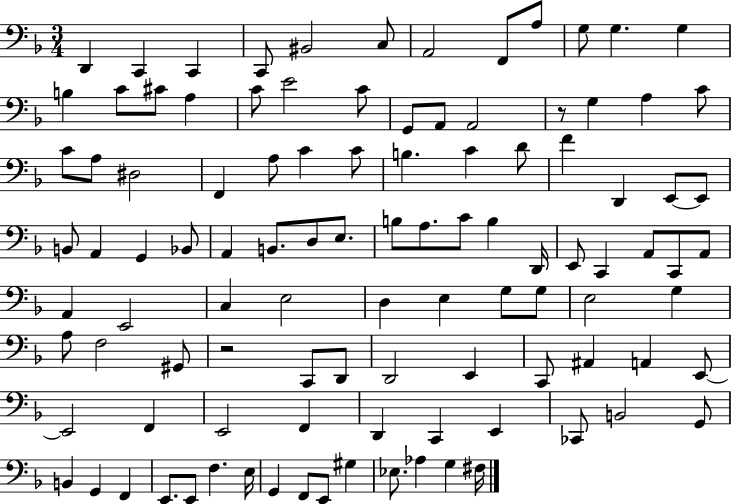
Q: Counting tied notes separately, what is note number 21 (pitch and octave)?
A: A2